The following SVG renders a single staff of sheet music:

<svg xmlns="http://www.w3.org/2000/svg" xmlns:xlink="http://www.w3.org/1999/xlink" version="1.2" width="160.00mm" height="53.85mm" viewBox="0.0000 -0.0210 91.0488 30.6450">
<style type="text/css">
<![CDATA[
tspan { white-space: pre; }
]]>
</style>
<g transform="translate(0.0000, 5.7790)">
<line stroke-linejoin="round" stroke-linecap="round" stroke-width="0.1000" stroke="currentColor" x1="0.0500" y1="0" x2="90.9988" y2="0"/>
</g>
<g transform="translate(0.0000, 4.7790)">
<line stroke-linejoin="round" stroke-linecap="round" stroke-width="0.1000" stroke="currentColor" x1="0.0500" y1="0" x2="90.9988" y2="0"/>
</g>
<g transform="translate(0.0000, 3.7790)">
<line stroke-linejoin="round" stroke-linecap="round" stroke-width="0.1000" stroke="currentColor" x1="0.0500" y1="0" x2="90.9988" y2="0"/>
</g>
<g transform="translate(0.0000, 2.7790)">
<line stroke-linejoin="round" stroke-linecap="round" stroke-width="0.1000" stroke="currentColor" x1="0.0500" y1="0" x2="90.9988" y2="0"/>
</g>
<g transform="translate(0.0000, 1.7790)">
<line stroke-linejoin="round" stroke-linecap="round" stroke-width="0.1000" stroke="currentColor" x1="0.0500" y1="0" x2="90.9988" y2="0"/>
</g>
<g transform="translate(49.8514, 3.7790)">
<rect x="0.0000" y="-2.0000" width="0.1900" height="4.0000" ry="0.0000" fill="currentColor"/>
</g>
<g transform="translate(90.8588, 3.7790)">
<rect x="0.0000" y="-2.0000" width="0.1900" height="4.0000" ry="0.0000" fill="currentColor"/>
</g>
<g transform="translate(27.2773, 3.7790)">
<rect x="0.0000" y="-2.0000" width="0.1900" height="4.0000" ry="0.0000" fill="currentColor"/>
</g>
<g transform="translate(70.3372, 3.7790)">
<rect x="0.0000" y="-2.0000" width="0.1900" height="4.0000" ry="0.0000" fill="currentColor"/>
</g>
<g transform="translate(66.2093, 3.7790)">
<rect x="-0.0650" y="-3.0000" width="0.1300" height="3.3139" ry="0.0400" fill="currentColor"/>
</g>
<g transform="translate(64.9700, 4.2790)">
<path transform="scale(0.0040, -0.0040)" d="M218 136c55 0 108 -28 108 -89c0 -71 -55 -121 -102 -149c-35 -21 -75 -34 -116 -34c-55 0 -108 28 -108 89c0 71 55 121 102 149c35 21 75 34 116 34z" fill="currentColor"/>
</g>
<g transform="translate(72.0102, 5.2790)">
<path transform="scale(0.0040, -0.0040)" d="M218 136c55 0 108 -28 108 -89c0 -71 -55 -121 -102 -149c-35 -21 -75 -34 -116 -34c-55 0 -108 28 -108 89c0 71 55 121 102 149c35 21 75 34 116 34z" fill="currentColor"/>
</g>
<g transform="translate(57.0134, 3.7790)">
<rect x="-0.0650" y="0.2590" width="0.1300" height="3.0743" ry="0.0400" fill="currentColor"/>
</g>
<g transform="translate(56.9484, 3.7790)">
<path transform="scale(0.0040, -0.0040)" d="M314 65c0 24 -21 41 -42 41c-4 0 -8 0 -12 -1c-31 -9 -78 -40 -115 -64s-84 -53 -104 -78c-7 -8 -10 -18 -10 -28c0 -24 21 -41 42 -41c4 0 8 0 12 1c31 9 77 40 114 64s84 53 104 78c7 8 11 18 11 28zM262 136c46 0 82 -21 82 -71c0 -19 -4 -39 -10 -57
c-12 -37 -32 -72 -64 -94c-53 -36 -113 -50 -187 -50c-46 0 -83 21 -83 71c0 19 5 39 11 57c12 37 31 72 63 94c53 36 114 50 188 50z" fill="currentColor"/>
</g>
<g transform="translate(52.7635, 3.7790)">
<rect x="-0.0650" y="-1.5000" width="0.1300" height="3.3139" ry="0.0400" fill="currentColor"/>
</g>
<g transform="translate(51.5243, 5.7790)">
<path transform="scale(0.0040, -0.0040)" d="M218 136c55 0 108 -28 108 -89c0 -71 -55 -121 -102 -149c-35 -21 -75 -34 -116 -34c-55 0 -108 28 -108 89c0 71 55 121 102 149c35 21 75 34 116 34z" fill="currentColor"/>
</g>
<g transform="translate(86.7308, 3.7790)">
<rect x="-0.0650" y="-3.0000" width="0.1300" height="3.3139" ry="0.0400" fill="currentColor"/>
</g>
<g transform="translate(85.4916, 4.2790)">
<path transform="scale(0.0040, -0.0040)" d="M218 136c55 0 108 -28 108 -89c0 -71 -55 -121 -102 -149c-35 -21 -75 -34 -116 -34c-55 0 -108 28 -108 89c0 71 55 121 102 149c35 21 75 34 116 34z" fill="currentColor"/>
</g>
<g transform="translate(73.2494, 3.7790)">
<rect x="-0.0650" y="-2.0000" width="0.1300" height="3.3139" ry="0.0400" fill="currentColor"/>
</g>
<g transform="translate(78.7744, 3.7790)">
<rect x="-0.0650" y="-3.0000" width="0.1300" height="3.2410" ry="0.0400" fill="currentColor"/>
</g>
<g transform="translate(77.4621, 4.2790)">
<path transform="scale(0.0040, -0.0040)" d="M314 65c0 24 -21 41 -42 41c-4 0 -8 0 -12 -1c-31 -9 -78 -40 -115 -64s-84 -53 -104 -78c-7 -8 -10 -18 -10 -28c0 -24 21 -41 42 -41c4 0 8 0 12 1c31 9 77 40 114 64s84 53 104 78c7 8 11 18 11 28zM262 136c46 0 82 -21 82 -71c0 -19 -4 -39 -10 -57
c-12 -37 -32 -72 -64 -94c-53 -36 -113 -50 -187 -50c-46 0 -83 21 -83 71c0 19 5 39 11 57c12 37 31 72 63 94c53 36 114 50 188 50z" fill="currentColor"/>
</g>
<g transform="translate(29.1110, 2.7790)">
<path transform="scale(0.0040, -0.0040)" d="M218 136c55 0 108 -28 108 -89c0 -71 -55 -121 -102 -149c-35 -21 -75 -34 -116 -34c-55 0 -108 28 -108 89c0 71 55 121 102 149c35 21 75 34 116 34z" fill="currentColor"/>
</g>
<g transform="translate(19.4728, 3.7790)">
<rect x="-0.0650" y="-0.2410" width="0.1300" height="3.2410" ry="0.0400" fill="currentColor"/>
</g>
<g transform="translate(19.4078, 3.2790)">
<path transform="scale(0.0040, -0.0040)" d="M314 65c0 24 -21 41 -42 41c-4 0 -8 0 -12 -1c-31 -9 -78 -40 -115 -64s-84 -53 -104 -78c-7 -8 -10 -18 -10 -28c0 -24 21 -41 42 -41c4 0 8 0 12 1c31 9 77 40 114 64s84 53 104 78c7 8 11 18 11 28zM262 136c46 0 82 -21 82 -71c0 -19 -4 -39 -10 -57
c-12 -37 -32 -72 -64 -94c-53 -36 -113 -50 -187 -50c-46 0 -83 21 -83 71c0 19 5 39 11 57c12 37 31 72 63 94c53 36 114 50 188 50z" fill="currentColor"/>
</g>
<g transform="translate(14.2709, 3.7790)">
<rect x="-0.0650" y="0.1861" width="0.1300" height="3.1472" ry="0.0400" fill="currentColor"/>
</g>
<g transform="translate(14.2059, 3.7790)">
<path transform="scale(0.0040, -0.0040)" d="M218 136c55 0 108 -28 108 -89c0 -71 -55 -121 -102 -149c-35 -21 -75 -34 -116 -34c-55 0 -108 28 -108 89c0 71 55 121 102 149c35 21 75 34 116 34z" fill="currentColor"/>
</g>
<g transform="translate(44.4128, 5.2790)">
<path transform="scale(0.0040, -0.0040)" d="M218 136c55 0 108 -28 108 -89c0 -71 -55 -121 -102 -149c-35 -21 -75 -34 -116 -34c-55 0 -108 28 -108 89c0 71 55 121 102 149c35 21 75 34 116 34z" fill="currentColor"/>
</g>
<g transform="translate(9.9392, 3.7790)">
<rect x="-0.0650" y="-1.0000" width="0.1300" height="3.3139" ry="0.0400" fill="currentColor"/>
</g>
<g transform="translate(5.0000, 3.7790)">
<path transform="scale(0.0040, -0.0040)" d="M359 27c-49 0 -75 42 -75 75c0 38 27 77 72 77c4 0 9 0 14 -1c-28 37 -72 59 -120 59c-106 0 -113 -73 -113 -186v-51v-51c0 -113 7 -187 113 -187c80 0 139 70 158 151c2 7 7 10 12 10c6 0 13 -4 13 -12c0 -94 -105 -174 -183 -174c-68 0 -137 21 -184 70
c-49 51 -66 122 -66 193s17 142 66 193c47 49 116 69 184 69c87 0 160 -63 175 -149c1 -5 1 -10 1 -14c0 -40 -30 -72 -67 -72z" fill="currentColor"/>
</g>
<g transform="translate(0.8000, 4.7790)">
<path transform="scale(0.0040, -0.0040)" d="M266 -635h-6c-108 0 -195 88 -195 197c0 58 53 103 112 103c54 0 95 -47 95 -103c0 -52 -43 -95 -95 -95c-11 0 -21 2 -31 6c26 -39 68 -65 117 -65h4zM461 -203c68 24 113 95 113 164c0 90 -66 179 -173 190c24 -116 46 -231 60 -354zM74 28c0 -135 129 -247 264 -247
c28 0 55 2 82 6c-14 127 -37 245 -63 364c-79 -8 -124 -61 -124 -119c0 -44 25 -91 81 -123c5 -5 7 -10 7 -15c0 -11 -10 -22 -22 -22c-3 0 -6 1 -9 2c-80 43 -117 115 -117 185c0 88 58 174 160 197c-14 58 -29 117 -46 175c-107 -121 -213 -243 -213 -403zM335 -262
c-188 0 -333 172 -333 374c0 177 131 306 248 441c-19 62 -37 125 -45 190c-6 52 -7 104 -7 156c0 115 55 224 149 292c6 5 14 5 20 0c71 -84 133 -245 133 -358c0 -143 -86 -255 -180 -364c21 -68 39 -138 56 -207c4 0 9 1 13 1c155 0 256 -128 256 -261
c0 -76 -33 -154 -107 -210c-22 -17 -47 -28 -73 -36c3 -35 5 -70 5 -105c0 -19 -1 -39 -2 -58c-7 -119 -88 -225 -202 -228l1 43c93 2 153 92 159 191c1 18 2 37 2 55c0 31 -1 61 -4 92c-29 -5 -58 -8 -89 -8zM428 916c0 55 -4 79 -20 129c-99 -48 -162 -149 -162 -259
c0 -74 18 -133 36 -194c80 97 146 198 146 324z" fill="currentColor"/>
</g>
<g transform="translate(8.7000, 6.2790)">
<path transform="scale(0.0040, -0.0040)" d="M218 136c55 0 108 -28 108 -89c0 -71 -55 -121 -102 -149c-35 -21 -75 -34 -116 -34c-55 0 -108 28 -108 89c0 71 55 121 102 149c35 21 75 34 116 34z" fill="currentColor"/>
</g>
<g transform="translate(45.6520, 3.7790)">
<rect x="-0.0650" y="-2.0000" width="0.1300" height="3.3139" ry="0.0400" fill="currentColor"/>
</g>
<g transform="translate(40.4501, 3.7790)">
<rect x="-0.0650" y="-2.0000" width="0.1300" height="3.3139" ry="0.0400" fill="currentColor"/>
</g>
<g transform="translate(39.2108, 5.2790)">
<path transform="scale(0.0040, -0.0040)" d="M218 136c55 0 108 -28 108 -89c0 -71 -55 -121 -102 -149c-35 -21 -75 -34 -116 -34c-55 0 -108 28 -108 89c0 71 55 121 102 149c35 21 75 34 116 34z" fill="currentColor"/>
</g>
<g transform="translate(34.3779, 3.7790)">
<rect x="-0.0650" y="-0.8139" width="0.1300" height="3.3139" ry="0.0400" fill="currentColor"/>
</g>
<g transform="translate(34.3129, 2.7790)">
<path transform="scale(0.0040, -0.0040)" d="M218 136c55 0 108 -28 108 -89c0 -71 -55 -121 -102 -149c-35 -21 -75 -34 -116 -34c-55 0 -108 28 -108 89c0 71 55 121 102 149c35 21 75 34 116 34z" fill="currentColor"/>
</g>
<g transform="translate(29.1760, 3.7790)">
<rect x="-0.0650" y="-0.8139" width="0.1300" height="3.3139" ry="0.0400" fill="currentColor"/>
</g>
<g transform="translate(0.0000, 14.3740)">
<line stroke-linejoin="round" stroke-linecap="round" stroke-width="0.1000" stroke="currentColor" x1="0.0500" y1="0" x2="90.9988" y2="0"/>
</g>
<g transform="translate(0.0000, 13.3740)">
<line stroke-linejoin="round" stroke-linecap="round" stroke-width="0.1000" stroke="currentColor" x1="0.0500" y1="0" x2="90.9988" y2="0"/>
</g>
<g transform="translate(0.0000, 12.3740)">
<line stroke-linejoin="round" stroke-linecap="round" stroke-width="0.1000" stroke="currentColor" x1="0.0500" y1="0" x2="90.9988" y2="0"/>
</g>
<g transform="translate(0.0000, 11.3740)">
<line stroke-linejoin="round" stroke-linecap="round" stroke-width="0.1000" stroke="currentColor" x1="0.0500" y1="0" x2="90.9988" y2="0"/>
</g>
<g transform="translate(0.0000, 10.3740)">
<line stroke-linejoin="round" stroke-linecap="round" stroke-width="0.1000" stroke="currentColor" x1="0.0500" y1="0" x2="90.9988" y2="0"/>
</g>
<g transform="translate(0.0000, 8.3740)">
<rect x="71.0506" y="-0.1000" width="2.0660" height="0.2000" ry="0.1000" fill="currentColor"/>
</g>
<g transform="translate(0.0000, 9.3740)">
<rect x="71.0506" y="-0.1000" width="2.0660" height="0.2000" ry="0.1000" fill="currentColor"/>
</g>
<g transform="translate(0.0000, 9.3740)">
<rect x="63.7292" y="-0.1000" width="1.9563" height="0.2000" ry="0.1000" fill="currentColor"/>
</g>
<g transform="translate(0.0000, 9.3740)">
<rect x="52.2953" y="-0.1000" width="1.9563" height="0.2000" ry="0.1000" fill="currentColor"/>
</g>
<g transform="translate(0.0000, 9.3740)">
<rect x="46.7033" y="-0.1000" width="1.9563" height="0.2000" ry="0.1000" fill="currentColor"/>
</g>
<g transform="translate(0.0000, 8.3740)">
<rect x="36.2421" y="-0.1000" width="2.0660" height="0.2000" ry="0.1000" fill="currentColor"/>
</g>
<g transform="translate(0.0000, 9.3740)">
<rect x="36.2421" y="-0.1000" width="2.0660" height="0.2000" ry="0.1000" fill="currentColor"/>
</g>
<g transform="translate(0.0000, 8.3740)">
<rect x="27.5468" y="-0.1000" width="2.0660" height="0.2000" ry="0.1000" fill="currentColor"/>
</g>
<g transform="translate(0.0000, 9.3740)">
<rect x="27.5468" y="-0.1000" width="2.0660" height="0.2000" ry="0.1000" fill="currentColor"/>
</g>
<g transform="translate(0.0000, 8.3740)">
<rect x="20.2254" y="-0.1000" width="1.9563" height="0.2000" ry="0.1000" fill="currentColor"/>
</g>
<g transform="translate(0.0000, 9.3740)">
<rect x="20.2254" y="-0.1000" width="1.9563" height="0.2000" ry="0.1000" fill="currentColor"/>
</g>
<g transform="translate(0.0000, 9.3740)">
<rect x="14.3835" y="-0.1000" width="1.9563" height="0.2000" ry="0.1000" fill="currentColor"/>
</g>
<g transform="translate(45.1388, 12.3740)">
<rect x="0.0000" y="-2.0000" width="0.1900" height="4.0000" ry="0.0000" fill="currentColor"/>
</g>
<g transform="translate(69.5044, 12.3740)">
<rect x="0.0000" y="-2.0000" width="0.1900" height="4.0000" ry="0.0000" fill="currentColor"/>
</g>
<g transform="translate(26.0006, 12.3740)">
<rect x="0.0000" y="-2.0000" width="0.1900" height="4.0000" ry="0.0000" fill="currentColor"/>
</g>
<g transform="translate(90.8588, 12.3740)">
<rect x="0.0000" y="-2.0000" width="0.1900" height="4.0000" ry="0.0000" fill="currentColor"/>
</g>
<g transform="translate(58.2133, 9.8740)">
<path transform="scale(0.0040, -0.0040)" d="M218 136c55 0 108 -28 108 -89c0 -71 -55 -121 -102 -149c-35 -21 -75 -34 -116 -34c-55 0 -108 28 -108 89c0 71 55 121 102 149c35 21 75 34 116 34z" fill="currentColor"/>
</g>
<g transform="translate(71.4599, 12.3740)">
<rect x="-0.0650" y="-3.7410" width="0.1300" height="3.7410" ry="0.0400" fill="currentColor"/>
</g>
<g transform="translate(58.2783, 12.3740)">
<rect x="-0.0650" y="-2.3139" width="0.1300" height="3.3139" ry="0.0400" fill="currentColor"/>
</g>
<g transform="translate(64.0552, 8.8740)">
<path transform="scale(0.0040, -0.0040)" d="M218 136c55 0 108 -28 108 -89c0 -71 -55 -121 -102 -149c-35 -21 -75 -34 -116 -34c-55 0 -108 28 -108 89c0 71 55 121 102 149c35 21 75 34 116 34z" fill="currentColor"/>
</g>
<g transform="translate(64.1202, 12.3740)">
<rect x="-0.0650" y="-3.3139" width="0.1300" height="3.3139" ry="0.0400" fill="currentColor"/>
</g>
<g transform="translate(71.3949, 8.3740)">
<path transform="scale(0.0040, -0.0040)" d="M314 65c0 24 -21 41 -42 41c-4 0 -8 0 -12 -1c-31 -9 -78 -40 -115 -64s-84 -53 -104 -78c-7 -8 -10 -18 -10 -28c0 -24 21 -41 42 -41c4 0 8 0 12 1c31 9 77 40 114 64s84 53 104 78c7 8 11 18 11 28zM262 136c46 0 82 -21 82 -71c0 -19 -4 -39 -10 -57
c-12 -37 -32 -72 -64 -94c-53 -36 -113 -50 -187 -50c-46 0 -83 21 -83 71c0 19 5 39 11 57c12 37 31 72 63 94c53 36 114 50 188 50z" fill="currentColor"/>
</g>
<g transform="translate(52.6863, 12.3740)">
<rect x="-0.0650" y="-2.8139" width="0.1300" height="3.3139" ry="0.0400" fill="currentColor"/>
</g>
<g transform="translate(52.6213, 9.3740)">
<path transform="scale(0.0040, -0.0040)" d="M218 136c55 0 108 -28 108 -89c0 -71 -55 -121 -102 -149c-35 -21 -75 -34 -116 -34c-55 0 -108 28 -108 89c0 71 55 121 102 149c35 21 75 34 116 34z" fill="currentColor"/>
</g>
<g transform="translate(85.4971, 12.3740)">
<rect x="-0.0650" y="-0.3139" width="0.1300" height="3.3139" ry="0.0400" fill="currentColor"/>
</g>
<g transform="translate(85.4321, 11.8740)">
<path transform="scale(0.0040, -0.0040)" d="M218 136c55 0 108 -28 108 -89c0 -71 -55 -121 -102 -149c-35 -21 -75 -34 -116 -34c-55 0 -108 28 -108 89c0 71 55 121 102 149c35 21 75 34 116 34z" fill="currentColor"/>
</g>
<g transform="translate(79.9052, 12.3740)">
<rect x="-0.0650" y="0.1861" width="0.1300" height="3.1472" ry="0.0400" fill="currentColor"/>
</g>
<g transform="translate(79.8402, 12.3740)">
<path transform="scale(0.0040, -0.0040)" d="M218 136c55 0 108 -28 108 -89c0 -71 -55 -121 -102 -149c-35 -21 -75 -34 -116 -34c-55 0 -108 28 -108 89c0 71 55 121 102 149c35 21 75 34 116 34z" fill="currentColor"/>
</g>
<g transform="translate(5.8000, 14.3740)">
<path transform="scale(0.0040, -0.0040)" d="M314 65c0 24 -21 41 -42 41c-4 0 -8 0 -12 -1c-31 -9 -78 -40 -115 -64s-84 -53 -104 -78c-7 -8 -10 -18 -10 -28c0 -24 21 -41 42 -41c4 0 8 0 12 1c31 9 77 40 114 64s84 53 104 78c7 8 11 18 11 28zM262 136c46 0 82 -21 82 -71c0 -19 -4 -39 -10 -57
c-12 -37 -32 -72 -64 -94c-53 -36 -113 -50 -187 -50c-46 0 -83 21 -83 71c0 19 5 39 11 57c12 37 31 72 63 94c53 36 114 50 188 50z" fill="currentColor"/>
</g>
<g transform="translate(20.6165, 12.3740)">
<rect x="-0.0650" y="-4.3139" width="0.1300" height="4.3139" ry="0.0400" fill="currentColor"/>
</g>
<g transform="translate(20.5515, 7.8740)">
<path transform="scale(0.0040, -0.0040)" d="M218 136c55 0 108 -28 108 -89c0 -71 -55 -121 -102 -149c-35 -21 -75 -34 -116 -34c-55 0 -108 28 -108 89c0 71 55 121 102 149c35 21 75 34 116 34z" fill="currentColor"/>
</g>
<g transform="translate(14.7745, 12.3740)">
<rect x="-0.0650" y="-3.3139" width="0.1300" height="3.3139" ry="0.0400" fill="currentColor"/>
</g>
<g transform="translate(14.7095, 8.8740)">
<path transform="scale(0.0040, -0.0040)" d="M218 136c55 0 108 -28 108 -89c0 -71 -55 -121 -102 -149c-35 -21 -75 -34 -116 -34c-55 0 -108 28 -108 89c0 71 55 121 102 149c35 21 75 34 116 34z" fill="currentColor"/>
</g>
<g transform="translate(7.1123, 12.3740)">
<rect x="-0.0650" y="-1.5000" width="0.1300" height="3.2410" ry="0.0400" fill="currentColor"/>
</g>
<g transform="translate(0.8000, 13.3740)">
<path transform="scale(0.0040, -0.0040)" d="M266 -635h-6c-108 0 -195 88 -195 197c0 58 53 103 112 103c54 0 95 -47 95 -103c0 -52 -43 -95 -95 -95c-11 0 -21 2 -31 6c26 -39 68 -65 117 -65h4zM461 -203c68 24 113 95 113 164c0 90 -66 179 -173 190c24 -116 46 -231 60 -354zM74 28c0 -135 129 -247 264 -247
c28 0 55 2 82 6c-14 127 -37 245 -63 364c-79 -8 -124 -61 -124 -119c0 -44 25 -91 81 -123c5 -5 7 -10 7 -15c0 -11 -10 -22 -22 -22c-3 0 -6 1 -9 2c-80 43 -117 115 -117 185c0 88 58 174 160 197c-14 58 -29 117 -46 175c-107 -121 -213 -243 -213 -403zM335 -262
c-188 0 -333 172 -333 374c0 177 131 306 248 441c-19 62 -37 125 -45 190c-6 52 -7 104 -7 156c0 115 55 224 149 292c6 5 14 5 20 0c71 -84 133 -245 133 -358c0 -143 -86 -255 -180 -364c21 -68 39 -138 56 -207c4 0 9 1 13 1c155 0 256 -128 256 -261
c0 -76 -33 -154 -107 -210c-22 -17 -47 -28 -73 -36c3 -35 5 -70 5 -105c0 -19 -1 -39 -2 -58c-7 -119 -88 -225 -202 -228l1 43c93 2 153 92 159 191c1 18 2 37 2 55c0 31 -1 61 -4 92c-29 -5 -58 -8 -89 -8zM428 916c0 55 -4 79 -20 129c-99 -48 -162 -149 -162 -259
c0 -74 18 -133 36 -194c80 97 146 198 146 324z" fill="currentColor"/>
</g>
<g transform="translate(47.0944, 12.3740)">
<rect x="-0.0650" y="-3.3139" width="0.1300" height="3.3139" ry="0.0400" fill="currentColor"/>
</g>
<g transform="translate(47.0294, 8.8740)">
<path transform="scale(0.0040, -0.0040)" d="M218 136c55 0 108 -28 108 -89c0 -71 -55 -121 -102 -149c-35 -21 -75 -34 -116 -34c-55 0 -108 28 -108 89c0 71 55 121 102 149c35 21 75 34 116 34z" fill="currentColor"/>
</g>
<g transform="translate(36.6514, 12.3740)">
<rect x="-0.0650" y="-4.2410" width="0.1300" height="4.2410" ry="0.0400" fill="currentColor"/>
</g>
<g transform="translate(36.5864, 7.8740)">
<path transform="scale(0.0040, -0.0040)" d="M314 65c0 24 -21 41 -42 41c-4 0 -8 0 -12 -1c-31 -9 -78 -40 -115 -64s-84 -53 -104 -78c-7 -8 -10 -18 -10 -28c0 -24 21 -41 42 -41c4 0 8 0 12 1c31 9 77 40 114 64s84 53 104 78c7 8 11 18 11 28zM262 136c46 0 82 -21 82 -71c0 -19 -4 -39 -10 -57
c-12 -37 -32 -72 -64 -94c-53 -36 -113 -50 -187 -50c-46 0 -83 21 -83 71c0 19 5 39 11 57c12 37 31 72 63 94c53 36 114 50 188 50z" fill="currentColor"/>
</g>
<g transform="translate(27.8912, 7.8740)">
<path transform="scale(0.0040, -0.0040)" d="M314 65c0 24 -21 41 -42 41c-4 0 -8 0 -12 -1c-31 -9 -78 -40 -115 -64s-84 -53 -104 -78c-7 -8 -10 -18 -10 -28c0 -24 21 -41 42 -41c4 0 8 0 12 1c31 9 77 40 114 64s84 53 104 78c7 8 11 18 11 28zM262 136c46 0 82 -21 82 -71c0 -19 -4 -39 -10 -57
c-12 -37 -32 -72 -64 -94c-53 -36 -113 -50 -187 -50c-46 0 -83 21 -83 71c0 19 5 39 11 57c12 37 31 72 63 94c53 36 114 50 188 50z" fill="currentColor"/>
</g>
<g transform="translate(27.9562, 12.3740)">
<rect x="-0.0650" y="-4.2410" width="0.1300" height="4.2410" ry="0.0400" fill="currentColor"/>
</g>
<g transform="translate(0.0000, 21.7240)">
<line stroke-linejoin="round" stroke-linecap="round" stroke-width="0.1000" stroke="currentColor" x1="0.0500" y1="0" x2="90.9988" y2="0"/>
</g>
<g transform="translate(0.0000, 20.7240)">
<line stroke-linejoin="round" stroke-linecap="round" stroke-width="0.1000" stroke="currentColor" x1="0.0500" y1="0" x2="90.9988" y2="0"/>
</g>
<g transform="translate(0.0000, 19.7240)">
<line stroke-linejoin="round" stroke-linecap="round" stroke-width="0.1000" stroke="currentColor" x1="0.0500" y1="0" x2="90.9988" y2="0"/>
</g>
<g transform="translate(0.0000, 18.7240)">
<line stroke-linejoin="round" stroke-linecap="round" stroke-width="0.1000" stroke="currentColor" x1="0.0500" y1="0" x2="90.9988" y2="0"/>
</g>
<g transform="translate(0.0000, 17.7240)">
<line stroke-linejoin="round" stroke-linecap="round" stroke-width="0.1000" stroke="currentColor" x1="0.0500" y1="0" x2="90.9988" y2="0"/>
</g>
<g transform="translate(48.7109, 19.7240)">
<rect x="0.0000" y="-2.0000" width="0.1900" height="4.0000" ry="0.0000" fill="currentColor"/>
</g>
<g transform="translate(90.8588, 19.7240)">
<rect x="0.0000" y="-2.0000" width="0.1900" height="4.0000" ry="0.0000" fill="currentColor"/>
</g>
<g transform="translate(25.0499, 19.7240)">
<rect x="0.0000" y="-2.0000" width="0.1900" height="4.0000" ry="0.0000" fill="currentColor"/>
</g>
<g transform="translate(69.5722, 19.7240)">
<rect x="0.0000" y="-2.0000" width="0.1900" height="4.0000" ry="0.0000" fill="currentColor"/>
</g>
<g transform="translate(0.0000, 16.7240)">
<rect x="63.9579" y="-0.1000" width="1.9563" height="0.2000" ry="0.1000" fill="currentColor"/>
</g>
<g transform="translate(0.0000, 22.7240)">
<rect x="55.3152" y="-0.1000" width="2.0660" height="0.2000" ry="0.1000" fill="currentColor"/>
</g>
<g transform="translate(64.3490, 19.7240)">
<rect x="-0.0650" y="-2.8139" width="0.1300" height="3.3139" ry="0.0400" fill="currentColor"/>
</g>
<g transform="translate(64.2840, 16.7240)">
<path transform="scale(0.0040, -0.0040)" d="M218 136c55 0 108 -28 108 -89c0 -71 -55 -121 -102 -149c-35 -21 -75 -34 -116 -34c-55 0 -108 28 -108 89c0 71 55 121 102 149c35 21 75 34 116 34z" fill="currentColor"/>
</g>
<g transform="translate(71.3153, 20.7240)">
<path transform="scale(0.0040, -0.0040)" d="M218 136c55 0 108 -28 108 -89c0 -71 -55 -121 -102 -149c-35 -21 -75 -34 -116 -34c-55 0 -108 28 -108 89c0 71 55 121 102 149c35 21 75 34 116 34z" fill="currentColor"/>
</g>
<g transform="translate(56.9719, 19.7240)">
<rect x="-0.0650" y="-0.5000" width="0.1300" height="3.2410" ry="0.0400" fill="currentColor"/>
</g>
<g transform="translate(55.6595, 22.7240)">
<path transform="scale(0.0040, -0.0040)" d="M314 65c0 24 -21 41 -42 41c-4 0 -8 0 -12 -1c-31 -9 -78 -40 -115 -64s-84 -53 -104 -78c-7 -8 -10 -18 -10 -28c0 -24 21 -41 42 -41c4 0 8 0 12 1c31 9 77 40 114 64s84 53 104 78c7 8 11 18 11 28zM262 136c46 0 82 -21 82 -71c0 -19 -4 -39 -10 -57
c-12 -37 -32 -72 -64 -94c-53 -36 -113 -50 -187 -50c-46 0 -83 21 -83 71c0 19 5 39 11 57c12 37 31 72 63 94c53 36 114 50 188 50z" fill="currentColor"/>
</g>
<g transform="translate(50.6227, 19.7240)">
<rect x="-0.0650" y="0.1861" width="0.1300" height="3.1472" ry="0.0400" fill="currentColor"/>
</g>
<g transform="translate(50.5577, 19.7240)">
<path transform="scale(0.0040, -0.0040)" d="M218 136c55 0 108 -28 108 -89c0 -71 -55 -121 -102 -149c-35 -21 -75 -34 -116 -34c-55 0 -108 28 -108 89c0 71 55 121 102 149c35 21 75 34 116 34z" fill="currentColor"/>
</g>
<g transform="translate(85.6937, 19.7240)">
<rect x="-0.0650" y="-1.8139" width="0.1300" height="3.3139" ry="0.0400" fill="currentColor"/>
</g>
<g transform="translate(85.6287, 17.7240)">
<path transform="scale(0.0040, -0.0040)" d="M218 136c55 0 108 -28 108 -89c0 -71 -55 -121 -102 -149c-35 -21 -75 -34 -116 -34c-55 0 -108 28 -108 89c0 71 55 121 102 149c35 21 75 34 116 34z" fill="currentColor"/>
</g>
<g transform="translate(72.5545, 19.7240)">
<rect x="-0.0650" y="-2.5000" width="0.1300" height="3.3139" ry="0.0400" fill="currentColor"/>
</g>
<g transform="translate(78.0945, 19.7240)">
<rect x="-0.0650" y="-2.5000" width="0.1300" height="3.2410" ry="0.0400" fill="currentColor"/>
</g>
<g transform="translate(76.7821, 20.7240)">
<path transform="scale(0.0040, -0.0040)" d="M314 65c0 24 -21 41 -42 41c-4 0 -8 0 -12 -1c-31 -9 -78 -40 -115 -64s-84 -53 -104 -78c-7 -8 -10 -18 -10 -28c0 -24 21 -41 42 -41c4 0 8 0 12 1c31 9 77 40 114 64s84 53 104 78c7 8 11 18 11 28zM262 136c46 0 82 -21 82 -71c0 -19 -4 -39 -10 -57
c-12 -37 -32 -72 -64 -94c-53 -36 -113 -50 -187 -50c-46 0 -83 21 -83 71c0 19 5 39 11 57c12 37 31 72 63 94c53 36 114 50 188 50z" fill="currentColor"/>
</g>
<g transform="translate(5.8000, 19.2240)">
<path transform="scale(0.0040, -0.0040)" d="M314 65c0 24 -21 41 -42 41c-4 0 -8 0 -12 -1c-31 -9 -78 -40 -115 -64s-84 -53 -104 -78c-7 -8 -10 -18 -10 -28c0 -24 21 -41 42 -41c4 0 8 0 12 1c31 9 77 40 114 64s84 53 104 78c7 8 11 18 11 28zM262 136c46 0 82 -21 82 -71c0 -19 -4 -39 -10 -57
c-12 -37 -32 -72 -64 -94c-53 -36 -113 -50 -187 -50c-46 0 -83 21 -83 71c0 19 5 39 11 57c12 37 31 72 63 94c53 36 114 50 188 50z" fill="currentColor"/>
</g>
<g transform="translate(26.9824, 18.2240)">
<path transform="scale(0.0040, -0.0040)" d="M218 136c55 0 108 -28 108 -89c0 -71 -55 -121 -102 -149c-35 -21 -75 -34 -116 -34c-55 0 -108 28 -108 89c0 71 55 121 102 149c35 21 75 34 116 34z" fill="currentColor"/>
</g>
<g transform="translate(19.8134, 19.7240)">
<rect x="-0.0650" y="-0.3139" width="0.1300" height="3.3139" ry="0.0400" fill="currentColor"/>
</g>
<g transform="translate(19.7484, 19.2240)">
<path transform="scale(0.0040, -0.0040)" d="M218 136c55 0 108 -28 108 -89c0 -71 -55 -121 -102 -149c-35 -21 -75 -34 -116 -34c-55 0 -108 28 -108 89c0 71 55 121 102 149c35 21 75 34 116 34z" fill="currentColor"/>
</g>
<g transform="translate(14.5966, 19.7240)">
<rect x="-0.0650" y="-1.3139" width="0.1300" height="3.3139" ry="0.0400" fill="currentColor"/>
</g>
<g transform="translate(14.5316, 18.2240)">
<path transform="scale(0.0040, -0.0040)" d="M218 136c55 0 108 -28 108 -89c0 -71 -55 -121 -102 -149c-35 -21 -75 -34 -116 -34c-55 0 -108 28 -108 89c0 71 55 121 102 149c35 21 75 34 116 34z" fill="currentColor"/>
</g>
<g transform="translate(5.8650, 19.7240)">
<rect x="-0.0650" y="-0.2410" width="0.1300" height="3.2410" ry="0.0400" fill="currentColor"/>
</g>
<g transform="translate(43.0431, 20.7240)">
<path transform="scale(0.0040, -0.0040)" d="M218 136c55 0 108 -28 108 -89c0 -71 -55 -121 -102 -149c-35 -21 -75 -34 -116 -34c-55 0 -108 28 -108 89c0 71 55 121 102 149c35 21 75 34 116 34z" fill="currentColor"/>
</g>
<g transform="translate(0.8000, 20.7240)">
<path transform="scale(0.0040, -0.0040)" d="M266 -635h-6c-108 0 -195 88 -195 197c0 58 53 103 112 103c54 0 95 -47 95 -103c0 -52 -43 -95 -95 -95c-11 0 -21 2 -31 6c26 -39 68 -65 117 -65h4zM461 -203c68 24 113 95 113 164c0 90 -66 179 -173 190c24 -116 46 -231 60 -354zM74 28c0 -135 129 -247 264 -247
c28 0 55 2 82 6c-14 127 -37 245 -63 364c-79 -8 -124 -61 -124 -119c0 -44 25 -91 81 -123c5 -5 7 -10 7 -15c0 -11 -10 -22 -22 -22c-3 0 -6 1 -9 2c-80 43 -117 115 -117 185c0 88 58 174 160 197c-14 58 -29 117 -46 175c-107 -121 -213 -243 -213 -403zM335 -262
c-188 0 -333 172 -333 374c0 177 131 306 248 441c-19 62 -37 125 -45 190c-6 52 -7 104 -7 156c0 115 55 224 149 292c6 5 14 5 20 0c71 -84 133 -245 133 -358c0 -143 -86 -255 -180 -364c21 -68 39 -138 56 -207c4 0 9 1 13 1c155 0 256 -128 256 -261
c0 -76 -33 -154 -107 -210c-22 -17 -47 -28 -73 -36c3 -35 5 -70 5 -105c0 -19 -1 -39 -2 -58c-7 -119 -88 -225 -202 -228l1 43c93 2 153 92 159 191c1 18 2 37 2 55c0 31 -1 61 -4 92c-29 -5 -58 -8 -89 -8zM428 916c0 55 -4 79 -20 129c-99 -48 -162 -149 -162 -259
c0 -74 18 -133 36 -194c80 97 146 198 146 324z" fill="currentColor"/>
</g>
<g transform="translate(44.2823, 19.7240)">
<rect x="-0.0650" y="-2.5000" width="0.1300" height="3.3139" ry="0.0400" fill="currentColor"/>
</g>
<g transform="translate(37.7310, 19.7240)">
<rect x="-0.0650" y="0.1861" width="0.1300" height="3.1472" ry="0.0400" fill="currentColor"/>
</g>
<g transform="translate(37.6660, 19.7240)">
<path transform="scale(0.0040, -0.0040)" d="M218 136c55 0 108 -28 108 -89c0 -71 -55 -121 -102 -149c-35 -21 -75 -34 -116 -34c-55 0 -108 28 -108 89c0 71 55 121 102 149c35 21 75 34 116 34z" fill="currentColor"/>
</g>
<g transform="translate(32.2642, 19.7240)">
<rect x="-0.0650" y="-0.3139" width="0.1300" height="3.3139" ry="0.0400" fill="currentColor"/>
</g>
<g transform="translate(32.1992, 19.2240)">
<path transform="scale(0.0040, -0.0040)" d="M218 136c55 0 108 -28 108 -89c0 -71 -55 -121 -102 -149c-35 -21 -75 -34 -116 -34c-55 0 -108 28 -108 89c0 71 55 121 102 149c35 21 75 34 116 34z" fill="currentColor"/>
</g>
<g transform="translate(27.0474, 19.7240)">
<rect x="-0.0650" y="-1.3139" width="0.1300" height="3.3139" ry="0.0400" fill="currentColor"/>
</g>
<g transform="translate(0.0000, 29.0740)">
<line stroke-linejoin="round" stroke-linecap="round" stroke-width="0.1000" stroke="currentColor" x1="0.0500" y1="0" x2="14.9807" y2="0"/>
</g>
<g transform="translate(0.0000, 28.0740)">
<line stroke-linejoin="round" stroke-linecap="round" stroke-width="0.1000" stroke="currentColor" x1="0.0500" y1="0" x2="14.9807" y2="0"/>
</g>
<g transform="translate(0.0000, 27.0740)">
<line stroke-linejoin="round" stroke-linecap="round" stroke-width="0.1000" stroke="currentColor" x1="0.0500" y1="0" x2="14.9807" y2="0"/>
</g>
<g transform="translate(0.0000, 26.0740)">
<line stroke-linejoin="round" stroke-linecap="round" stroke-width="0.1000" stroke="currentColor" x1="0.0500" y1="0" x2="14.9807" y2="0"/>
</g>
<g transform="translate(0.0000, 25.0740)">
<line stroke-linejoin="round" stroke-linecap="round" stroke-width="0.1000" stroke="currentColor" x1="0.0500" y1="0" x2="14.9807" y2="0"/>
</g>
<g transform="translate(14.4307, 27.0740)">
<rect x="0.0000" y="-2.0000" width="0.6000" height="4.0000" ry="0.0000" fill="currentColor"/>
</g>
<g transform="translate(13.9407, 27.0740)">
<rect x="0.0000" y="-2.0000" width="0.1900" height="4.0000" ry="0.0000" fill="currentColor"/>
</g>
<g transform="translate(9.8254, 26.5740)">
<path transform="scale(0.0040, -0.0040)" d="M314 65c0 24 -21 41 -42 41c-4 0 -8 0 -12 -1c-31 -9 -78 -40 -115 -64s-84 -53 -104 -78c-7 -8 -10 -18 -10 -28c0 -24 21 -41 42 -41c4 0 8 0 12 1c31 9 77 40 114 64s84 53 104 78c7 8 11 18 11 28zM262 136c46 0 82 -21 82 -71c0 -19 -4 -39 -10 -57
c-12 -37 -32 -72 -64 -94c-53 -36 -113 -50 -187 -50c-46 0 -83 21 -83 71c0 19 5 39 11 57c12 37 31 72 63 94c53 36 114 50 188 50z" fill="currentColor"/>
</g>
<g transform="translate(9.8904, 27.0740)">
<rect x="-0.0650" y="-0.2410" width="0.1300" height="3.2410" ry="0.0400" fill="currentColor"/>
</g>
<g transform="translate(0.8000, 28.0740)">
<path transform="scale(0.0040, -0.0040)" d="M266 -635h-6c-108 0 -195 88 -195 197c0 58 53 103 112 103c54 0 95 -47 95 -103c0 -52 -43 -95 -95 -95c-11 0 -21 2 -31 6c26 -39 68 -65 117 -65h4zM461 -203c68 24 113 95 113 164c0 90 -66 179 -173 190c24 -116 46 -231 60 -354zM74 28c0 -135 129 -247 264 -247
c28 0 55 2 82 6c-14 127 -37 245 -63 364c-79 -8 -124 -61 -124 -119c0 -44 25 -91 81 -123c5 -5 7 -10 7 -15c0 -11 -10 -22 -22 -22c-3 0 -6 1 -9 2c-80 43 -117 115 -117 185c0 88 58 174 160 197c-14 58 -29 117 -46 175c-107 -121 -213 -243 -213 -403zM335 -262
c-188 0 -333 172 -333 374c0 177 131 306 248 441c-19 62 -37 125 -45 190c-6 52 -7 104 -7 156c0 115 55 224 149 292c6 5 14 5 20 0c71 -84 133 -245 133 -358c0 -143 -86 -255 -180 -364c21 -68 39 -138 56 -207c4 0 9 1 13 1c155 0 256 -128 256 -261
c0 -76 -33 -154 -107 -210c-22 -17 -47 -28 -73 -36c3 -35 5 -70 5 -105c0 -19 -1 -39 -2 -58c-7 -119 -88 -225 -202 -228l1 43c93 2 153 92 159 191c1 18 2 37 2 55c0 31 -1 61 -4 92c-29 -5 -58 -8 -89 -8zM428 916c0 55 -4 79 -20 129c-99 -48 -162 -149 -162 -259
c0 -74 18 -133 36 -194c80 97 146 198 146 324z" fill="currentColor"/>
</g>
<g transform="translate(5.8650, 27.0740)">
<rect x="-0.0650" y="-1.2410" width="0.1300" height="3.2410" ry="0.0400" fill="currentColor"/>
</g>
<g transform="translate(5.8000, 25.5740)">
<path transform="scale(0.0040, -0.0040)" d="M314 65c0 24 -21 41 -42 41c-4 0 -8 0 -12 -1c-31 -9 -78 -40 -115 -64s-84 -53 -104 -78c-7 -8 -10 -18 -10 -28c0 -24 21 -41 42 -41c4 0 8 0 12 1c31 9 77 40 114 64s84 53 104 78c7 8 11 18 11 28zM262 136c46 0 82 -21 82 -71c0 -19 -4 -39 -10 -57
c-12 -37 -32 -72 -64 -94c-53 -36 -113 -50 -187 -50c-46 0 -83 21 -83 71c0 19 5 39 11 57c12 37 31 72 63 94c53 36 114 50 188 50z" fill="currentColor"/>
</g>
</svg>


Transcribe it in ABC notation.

X:1
T:
M:C
L:1/8
K:C
D2 B2 c4 | d2 d2 F2 F2 | E2 B4 A2 | F2 A4 A2 |
E4 b2 d'2 | d'4 d'4 | b2 a2 g2 b2 | c'4 B2 c2 |
c4 e2 c2 | e2 c2 B2 G2 | B2 C4 a2 | G2 G4 f2 |
e4 c4 |]